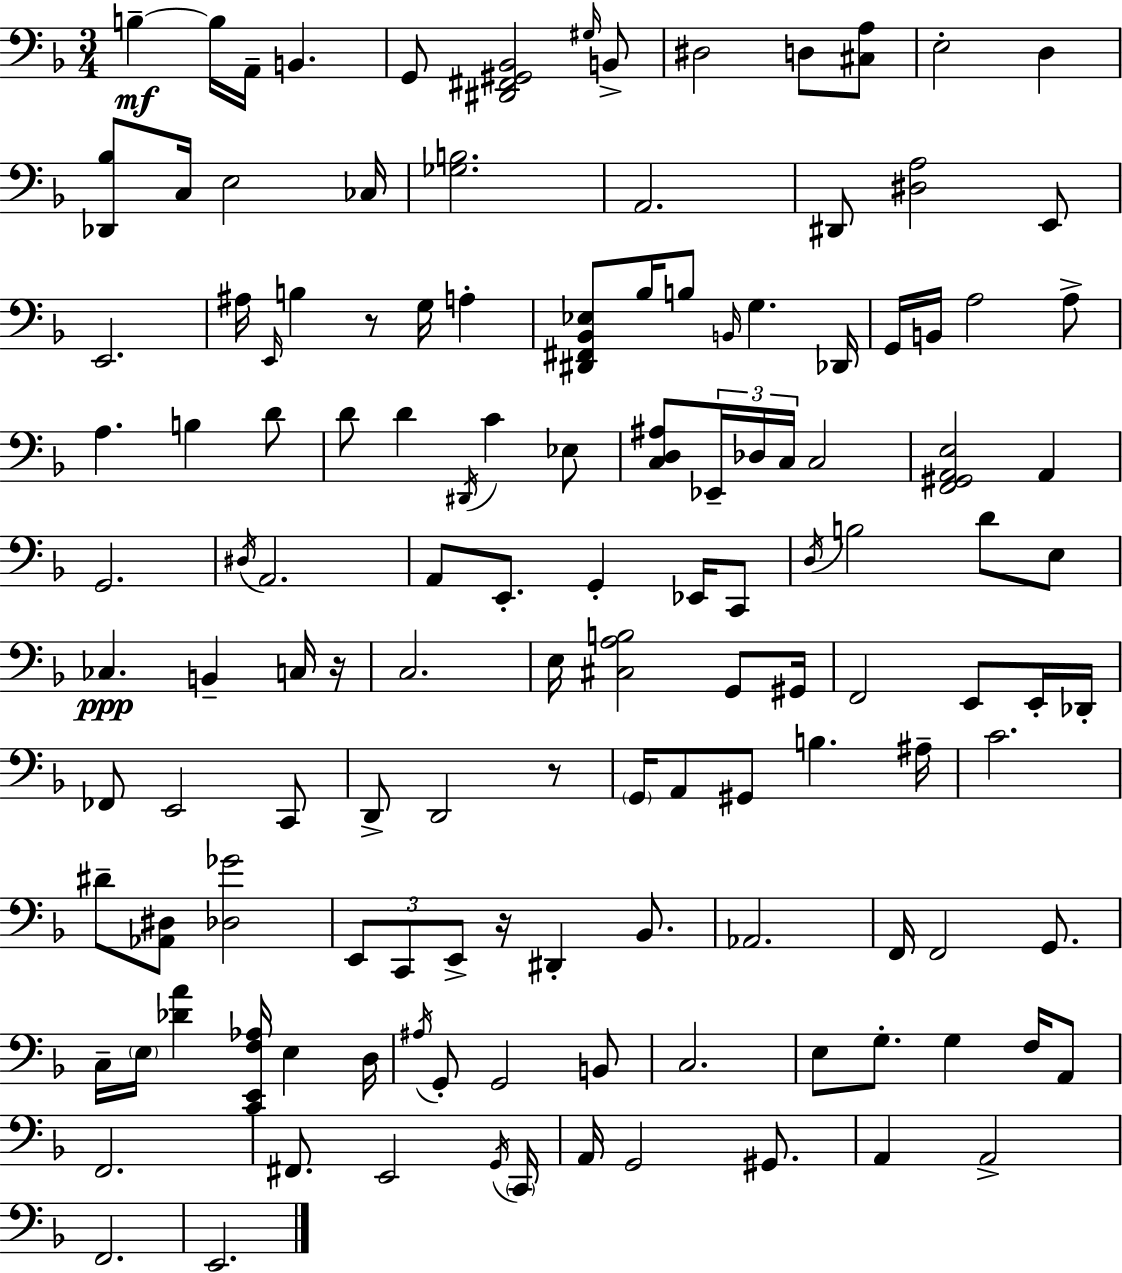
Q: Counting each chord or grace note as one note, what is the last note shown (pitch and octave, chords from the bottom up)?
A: E2